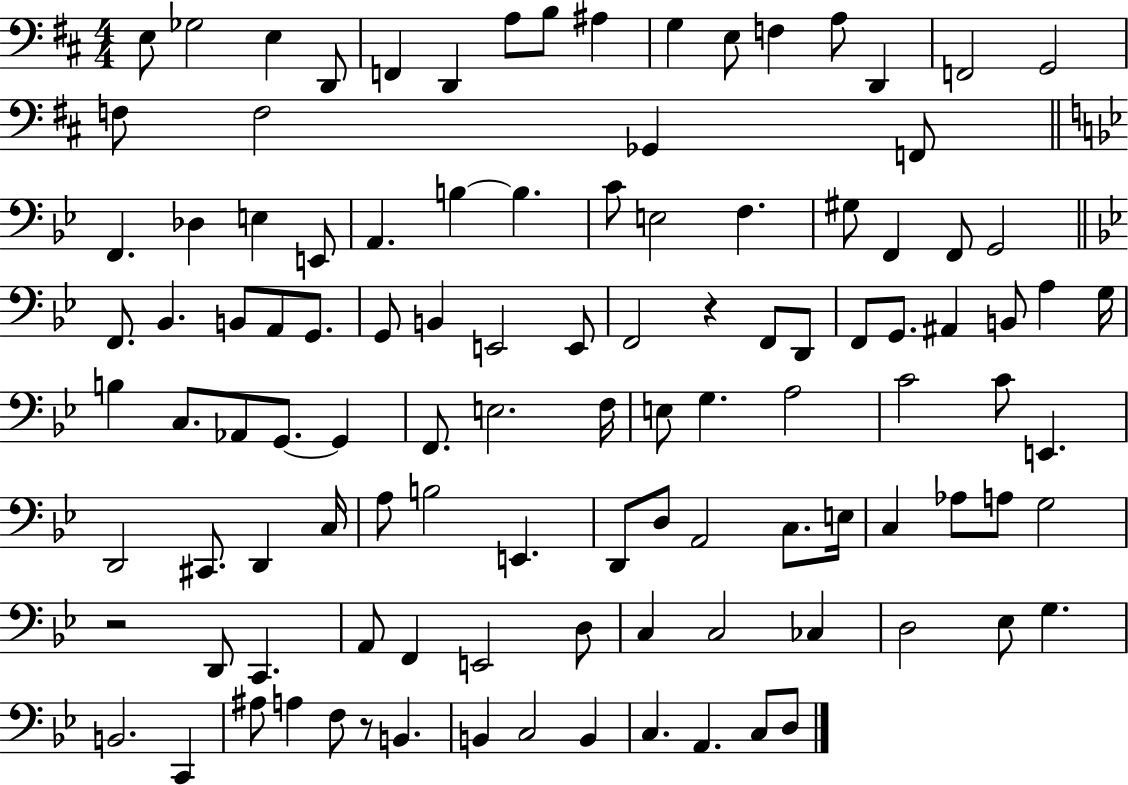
{
  \clef bass
  \numericTimeSignature
  \time 4/4
  \key d \major
  e8 ges2 e4 d,8 | f,4 d,4 a8 b8 ais4 | g4 e8 f4 a8 d,4 | f,2 g,2 | \break f8 f2 ges,4 f,8 | \bar "||" \break \key bes \major f,4. des4 e4 e,8 | a,4. b4~ b4. | c'8 e2 f4. | gis8 f,4 f,8 g,2 | \break \bar "||" \break \key g \minor f,8. bes,4. b,8 a,8 g,8. | g,8 b,4 e,2 e,8 | f,2 r4 f,8 d,8 | f,8 g,8. ais,4 b,8 a4 g16 | \break b4 c8. aes,8 g,8.~ g,4 | f,8. e2. f16 | e8 g4. a2 | c'2 c'8 e,4. | \break d,2 cis,8. d,4 c16 | a8 b2 e,4. | d,8 d8 a,2 c8. e16 | c4 aes8 a8 g2 | \break r2 d,8 c,4. | a,8 f,4 e,2 d8 | c4 c2 ces4 | d2 ees8 g4. | \break b,2. c,4 | ais8 a4 f8 r8 b,4. | b,4 c2 b,4 | c4. a,4. c8 d8 | \break \bar "|."
}